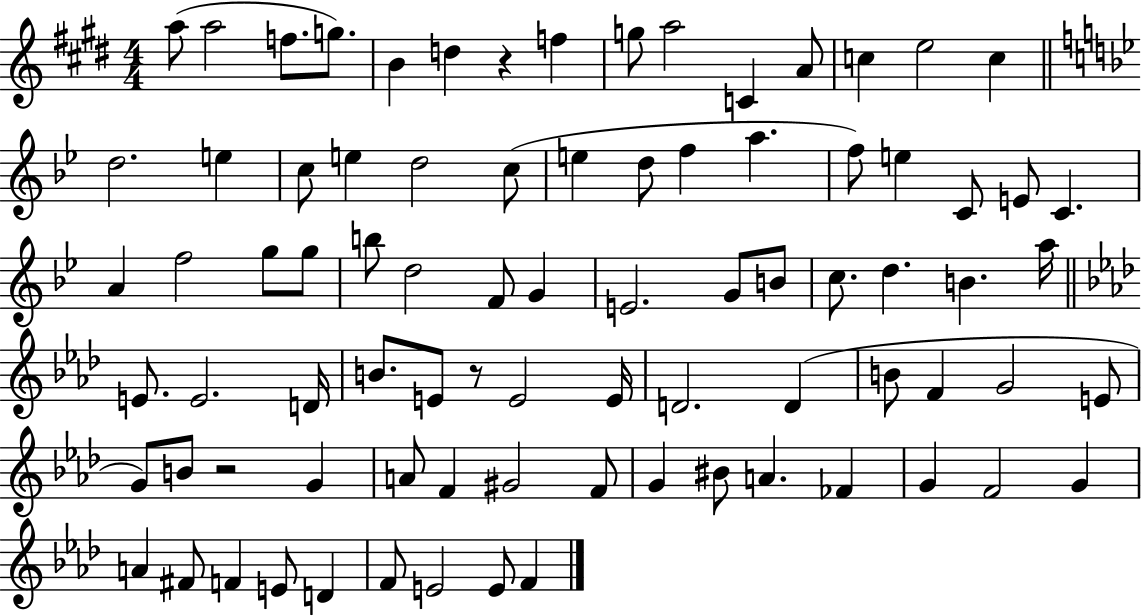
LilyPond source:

{
  \clef treble
  \numericTimeSignature
  \time 4/4
  \key e \major
  a''8( a''2 f''8. g''8.) | b'4 d''4 r4 f''4 | g''8 a''2 c'4 a'8 | c''4 e''2 c''4 | \break \bar "||" \break \key bes \major d''2. e''4 | c''8 e''4 d''2 c''8( | e''4 d''8 f''4 a''4. | f''8) e''4 c'8 e'8 c'4. | \break a'4 f''2 g''8 g''8 | b''8 d''2 f'8 g'4 | e'2. g'8 b'8 | c''8. d''4. b'4. a''16 | \break \bar "||" \break \key aes \major e'8. e'2. d'16 | b'8. e'8 r8 e'2 e'16 | d'2. d'4( | b'8 f'4 g'2 e'8 | \break g'8) b'8 r2 g'4 | a'8 f'4 gis'2 f'8 | g'4 bis'8 a'4. fes'4 | g'4 f'2 g'4 | \break a'4 fis'8 f'4 e'8 d'4 | f'8 e'2 e'8 f'4 | \bar "|."
}